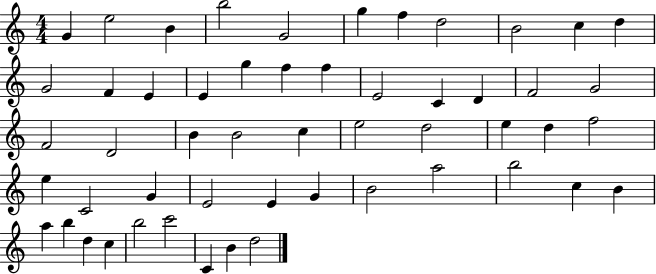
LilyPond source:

{
  \clef treble
  \numericTimeSignature
  \time 4/4
  \key c \major
  g'4 e''2 b'4 | b''2 g'2 | g''4 f''4 d''2 | b'2 c''4 d''4 | \break g'2 f'4 e'4 | e'4 g''4 f''4 f''4 | e'2 c'4 d'4 | f'2 g'2 | \break f'2 d'2 | b'4 b'2 c''4 | e''2 d''2 | e''4 d''4 f''2 | \break e''4 c'2 g'4 | e'2 e'4 g'4 | b'2 a''2 | b''2 c''4 b'4 | \break a''4 b''4 d''4 c''4 | b''2 c'''2 | c'4 b'4 d''2 | \bar "|."
}